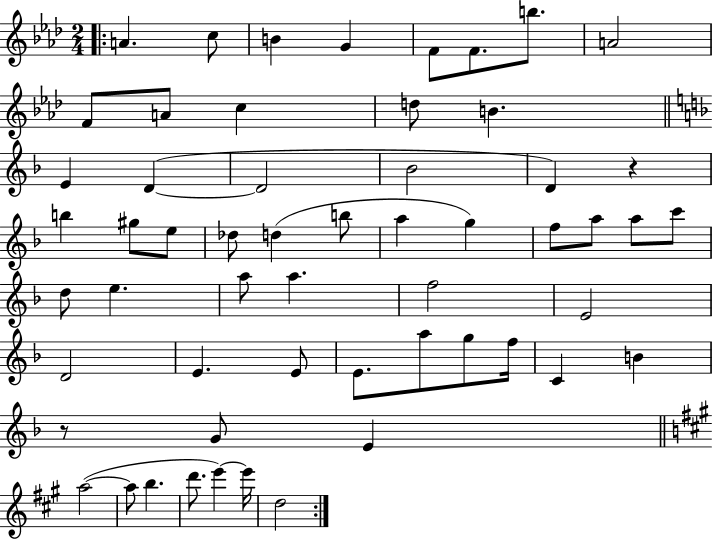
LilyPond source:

{
  \clef treble
  \numericTimeSignature
  \time 2/4
  \key aes \major
  \repeat volta 2 { \bar ".|:" a'4. c''8 | b'4 g'4 | f'8 f'8. b''8. | a'2 | \break f'8 a'8 c''4 | d''8 b'4. | \bar "||" \break \key f \major e'4 d'4~( | d'2 | bes'2 | d'4) r4 | \break b''4 gis''8 e''8 | des''8 d''4( b''8 | a''4 g''4) | f''8 a''8 a''8 c'''8 | \break d''8 e''4. | a''8 a''4. | f''2 | e'2 | \break d'2 | e'4. e'8 | e'8. a''8 g''8 f''16 | c'4 b'4 | \break r8 g'8 e'4 | \bar "||" \break \key a \major a''2~( | a''8 b''4. | d'''8. e'''4~) e'''16 | d''2 | \break }
}